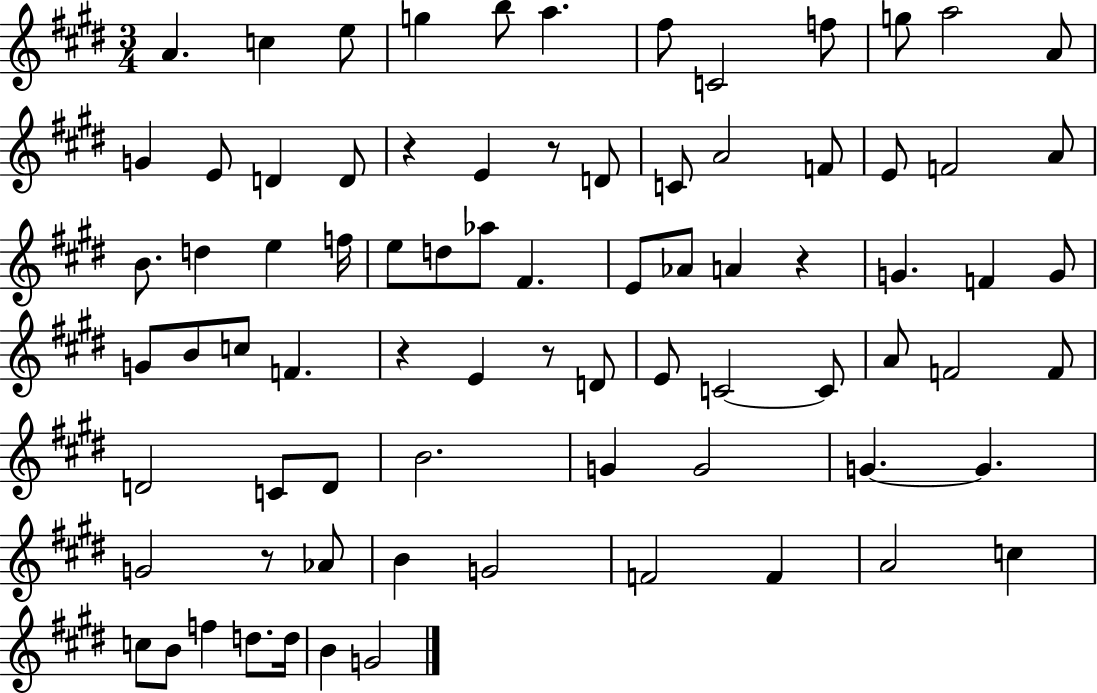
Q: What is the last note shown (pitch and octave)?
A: G4